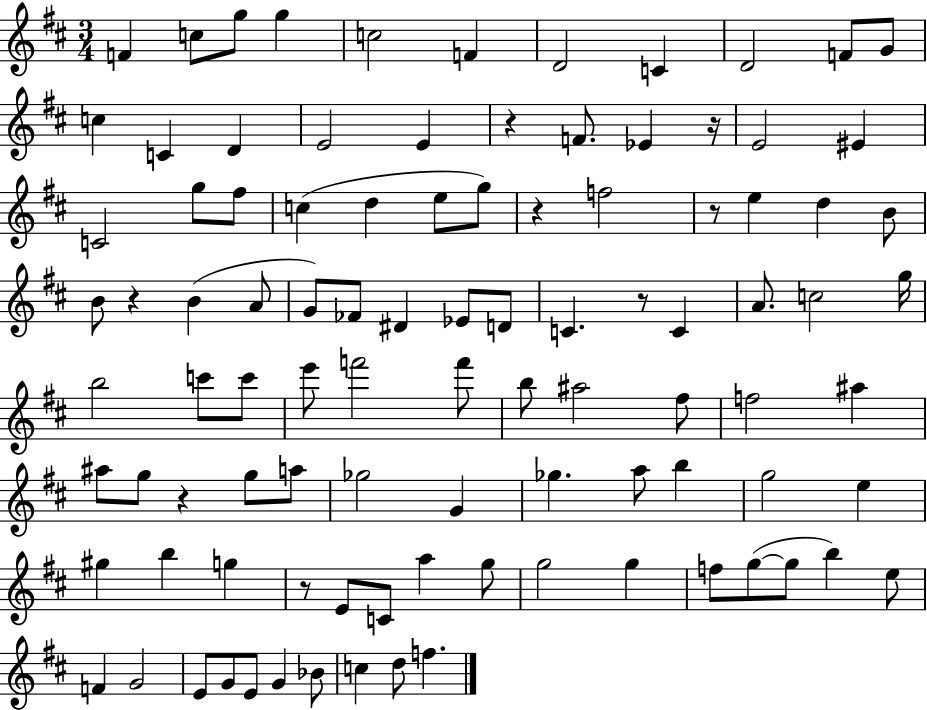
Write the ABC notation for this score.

X:1
T:
M:3/4
L:1/8
K:D
=F2 =c g g2 | =c4 =F2 | D4 =C2 | D4 =F G |
=c2 =C2 D2 | E4 E2 | z2 =F3/2 _E2 z/2 | E4 ^E2 |
=C4 g f | (=c2 d2 e g) | z2 =f4 | z e2 d2 B |
B z2 (B2 A | G) _F ^D2 _E =D | =C3 z =C2 | A3/2 =c4 g/2 |
b4 =c' =c' | e' =f'4 =f' | b ^a4 f | =f4 ^a2 |
^a g z2 g =a | _g4 =G2 | _g3 a b2 | g4 e2 |
^g2 b2 =g2 | z E =C a2 g | g4 g2 | =f (g- g b2) e |
=F2 G4 | E G E G2 _B | =c2 d =f3 |]